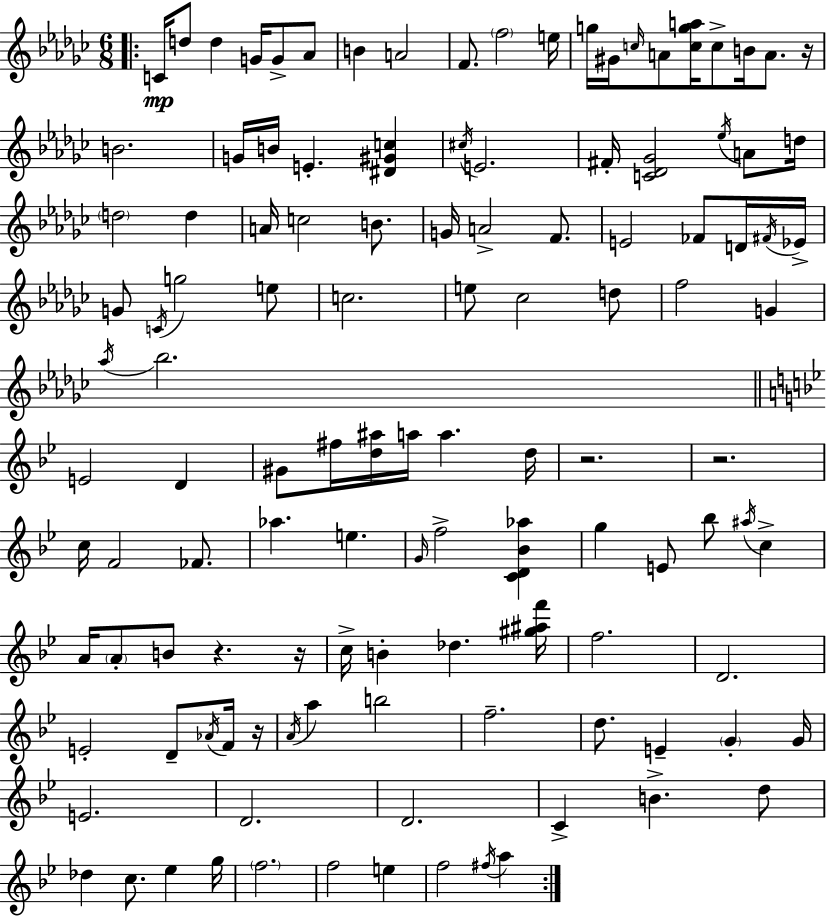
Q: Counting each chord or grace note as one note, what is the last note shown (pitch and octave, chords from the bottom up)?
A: A5